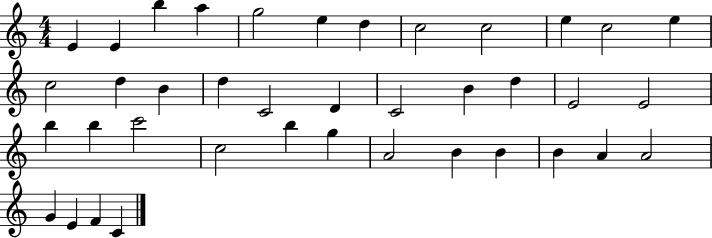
E4/q E4/q B5/q A5/q G5/h E5/q D5/q C5/h C5/h E5/q C5/h E5/q C5/h D5/q B4/q D5/q C4/h D4/q C4/h B4/q D5/q E4/h E4/h B5/q B5/q C6/h C5/h B5/q G5/q A4/h B4/q B4/q B4/q A4/q A4/h G4/q E4/q F4/q C4/q